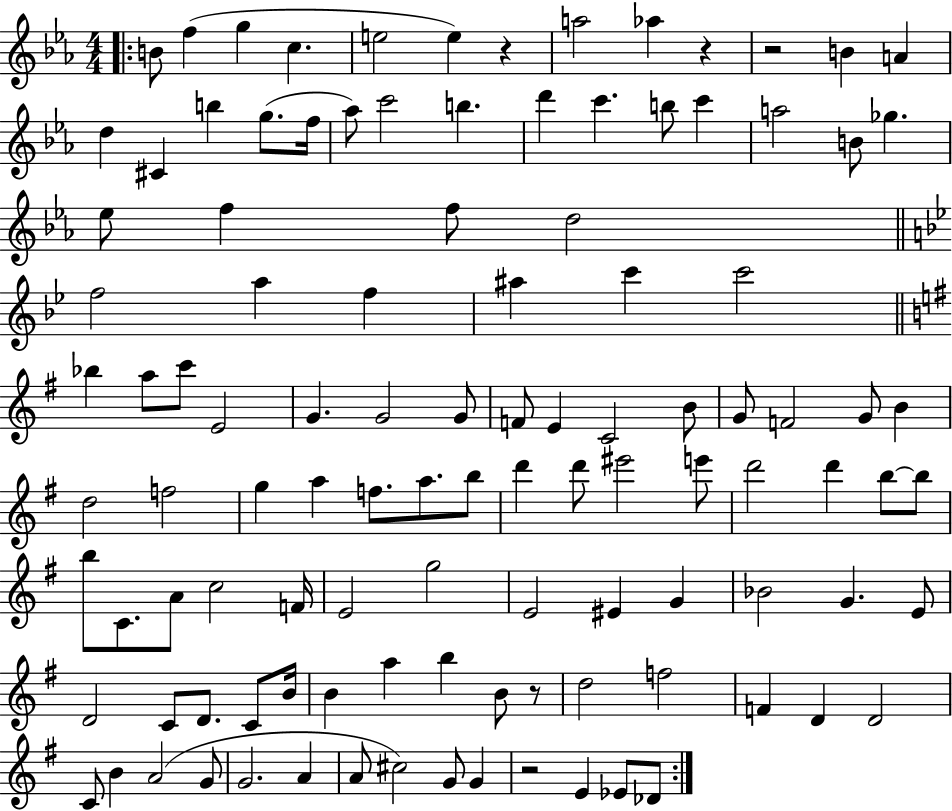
X:1
T:
M:4/4
L:1/8
K:Eb
|: =B (f2 g2 c3 | =e4 =e2) z2 | =a4 _a2 z2 | z4 =B2 =A2 |
d2 ^C2 =b2 (g3/2 f/2 | a) c'4 =b3 | d'2 c'3 =b c'2 | =a4 =B _g3 |
e f2 f d4 ||
K:Bb
f4 a2 f2 | ^a2 c'2 c'4 ||
K:Em
_b2 a c' E4 | G3 G4 G | =F E2 C4 B | G =F4 G B2 |
d4 =f4 | g2 a2 =f3/2 a3/2 b | d'2 d' ^e'4 =e' | d'4 d'2 b- b |
b C3/2 A c4 =F/2 | E4 g4 | E4 ^E2 G2 | _B4 G3 E |
D4 C D3/2 C B/2 | B2 a2 b2 B z | d4 =f4 | =F2 D2 D4 |
C B2 (A4 G | G6 A2 | A ^c4) G G2 | z4 E2 _E _D :|